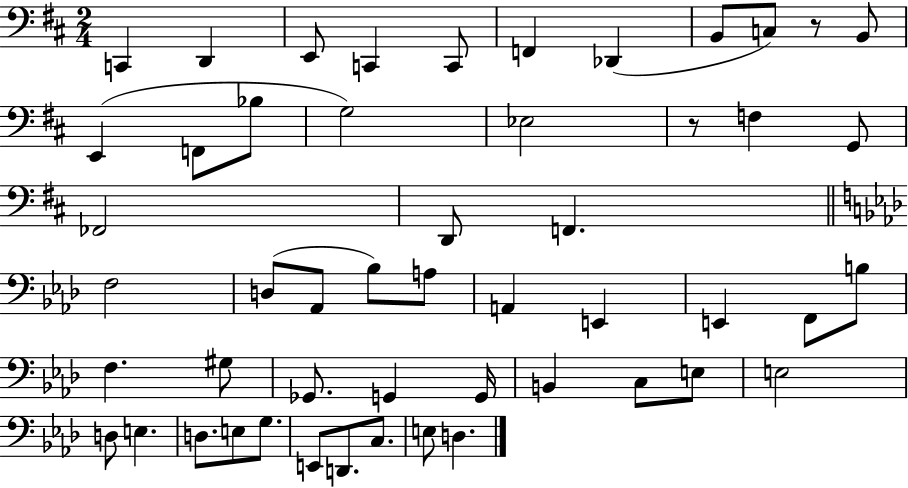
C2/q D2/q E2/e C2/q C2/e F2/q Db2/q B2/e C3/e R/e B2/e E2/q F2/e Bb3/e G3/h Eb3/h R/e F3/q G2/e Fb2/h D2/e F2/q. F3/h D3/e Ab2/e Bb3/e A3/e A2/q E2/q E2/q F2/e B3/e F3/q. G#3/e Gb2/e. G2/q G2/s B2/q C3/e E3/e E3/h D3/e E3/q. D3/e. E3/e G3/e. E2/e D2/e. C3/e. E3/e D3/q.